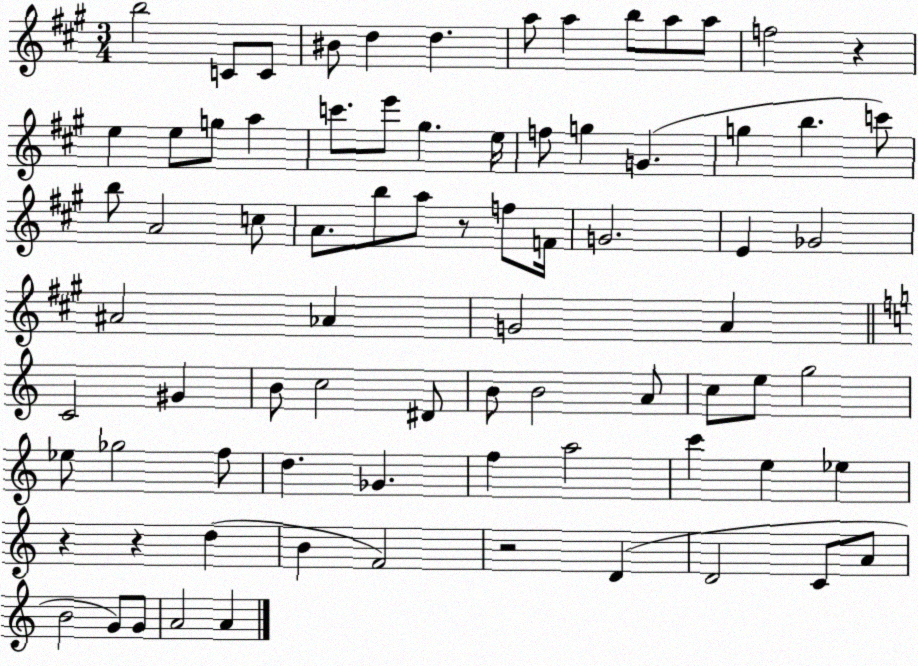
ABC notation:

X:1
T:
M:3/4
L:1/8
K:A
b4 =C =C | ^B d2 d3 | a a2 b a a | =f4 z2 |
e2 e =g a2 | =c'3/2 e' g3 e/2 | =f =g2 (=G3 | =g2 b3 =c') |
b A4 =c | A3/2 b a z =f =F/2 | =G6 | E2 _G4 |
^A4 _A2 | =G4 A2 ||
K:C
C4 ^G2 | B c4 ^D | B B4 A | c e g4 |
_e _g4 f | d3 _G3 | f2 a4 | c'2 e2 _e2 |
z2 z2 (d2 | B2 F4) | z4 (D2 | D4 C A |
B4 G) G | A4 A2 |]